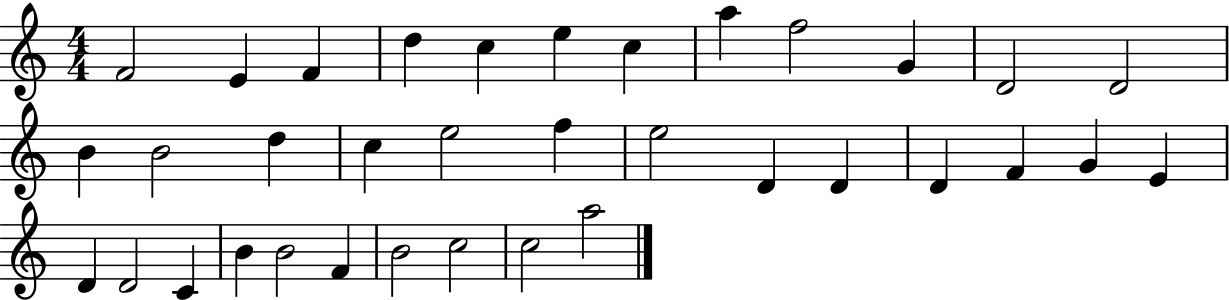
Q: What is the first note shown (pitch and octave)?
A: F4